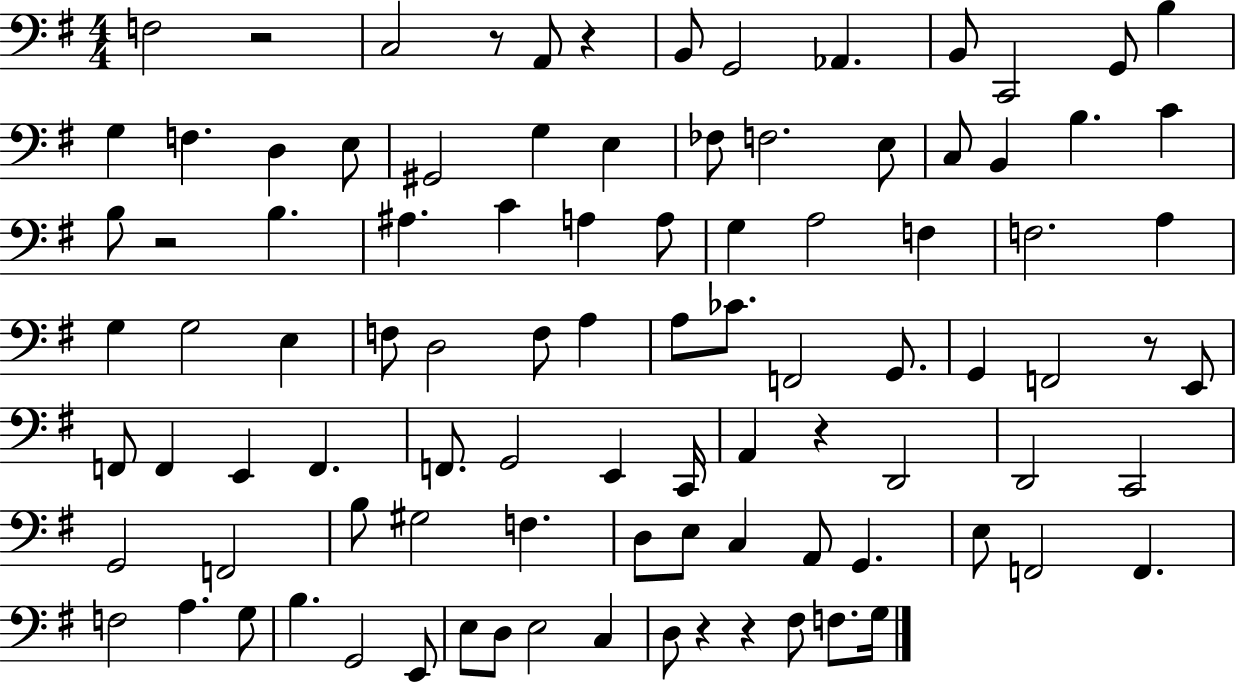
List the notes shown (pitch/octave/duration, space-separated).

F3/h R/h C3/h R/e A2/e R/q B2/e G2/h Ab2/q. B2/e C2/h G2/e B3/q G3/q F3/q. D3/q E3/e G#2/h G3/q E3/q Fb3/e F3/h. E3/e C3/e B2/q B3/q. C4/q B3/e R/h B3/q. A#3/q. C4/q A3/q A3/e G3/q A3/h F3/q F3/h. A3/q G3/q G3/h E3/q F3/e D3/h F3/e A3/q A3/e Cb4/e. F2/h G2/e. G2/q F2/h R/e E2/e F2/e F2/q E2/q F2/q. F2/e. G2/h E2/q C2/s A2/q R/q D2/h D2/h C2/h G2/h F2/h B3/e G#3/h F3/q. D3/e E3/e C3/q A2/e G2/q. E3/e F2/h F2/q. F3/h A3/q. G3/e B3/q. G2/h E2/e E3/e D3/e E3/h C3/q D3/e R/q R/q F#3/e F3/e. G3/s